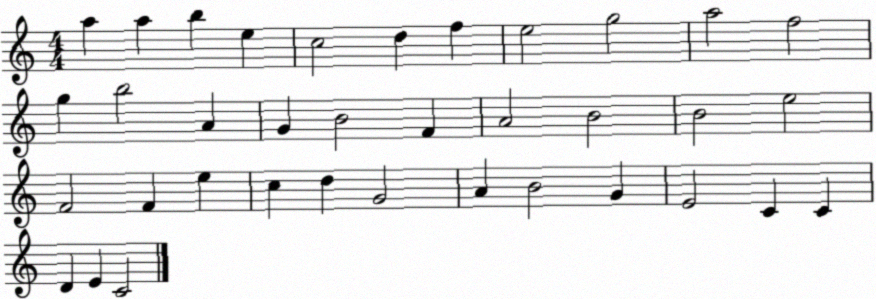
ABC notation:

X:1
T:
M:4/4
L:1/8
K:C
a2 a2 b2 e2 | c4 d2 f2 | e4 g4 | a4 f4 |
g2 b4 A2 | G2 B4 F2 | A4 B4 | B4 e4 |
F4 F2 e2 | c2 d2 G4 | A2 B4 G2 | E4 C2 C2 |
D2 E2 C4 |]